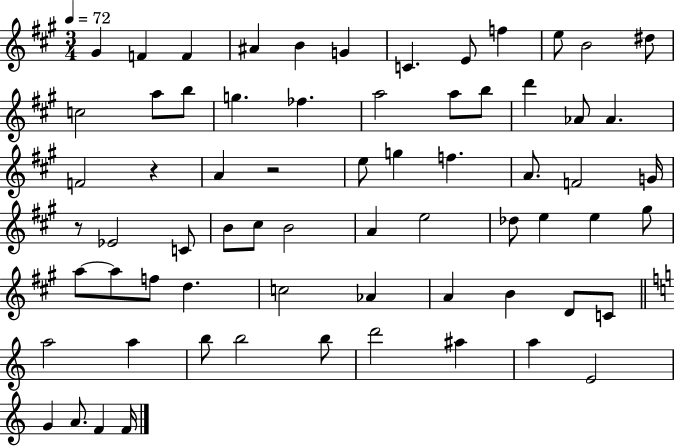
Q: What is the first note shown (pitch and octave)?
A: G#4